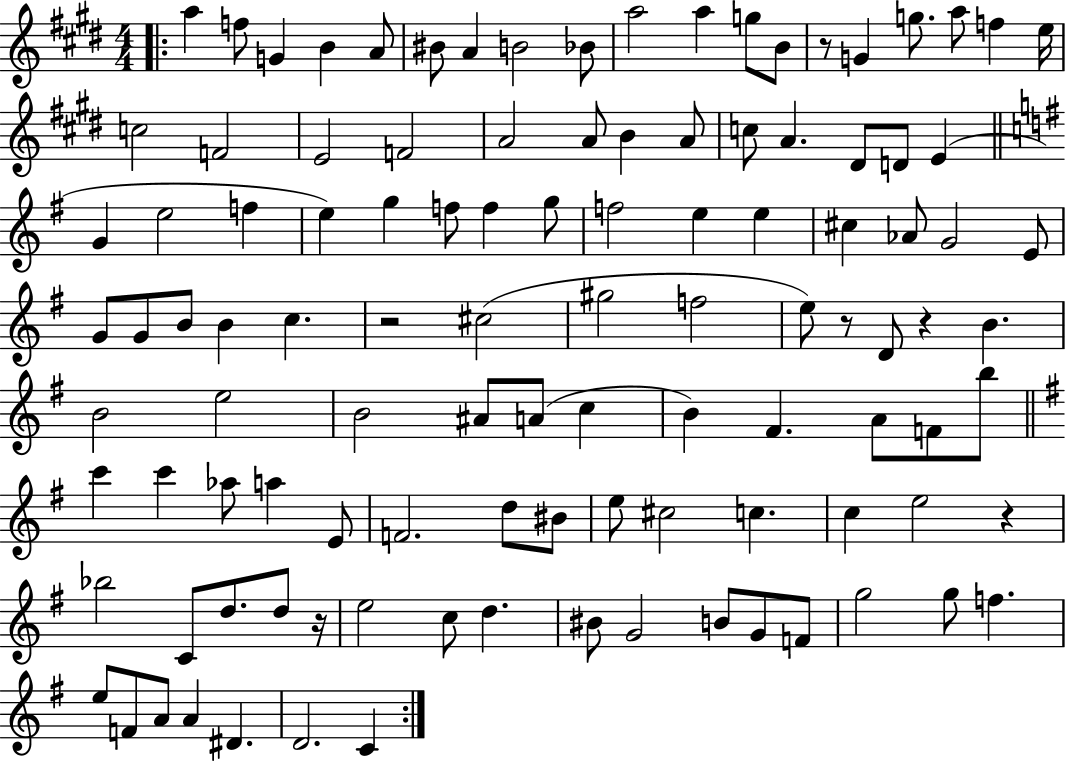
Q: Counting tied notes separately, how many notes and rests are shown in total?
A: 109